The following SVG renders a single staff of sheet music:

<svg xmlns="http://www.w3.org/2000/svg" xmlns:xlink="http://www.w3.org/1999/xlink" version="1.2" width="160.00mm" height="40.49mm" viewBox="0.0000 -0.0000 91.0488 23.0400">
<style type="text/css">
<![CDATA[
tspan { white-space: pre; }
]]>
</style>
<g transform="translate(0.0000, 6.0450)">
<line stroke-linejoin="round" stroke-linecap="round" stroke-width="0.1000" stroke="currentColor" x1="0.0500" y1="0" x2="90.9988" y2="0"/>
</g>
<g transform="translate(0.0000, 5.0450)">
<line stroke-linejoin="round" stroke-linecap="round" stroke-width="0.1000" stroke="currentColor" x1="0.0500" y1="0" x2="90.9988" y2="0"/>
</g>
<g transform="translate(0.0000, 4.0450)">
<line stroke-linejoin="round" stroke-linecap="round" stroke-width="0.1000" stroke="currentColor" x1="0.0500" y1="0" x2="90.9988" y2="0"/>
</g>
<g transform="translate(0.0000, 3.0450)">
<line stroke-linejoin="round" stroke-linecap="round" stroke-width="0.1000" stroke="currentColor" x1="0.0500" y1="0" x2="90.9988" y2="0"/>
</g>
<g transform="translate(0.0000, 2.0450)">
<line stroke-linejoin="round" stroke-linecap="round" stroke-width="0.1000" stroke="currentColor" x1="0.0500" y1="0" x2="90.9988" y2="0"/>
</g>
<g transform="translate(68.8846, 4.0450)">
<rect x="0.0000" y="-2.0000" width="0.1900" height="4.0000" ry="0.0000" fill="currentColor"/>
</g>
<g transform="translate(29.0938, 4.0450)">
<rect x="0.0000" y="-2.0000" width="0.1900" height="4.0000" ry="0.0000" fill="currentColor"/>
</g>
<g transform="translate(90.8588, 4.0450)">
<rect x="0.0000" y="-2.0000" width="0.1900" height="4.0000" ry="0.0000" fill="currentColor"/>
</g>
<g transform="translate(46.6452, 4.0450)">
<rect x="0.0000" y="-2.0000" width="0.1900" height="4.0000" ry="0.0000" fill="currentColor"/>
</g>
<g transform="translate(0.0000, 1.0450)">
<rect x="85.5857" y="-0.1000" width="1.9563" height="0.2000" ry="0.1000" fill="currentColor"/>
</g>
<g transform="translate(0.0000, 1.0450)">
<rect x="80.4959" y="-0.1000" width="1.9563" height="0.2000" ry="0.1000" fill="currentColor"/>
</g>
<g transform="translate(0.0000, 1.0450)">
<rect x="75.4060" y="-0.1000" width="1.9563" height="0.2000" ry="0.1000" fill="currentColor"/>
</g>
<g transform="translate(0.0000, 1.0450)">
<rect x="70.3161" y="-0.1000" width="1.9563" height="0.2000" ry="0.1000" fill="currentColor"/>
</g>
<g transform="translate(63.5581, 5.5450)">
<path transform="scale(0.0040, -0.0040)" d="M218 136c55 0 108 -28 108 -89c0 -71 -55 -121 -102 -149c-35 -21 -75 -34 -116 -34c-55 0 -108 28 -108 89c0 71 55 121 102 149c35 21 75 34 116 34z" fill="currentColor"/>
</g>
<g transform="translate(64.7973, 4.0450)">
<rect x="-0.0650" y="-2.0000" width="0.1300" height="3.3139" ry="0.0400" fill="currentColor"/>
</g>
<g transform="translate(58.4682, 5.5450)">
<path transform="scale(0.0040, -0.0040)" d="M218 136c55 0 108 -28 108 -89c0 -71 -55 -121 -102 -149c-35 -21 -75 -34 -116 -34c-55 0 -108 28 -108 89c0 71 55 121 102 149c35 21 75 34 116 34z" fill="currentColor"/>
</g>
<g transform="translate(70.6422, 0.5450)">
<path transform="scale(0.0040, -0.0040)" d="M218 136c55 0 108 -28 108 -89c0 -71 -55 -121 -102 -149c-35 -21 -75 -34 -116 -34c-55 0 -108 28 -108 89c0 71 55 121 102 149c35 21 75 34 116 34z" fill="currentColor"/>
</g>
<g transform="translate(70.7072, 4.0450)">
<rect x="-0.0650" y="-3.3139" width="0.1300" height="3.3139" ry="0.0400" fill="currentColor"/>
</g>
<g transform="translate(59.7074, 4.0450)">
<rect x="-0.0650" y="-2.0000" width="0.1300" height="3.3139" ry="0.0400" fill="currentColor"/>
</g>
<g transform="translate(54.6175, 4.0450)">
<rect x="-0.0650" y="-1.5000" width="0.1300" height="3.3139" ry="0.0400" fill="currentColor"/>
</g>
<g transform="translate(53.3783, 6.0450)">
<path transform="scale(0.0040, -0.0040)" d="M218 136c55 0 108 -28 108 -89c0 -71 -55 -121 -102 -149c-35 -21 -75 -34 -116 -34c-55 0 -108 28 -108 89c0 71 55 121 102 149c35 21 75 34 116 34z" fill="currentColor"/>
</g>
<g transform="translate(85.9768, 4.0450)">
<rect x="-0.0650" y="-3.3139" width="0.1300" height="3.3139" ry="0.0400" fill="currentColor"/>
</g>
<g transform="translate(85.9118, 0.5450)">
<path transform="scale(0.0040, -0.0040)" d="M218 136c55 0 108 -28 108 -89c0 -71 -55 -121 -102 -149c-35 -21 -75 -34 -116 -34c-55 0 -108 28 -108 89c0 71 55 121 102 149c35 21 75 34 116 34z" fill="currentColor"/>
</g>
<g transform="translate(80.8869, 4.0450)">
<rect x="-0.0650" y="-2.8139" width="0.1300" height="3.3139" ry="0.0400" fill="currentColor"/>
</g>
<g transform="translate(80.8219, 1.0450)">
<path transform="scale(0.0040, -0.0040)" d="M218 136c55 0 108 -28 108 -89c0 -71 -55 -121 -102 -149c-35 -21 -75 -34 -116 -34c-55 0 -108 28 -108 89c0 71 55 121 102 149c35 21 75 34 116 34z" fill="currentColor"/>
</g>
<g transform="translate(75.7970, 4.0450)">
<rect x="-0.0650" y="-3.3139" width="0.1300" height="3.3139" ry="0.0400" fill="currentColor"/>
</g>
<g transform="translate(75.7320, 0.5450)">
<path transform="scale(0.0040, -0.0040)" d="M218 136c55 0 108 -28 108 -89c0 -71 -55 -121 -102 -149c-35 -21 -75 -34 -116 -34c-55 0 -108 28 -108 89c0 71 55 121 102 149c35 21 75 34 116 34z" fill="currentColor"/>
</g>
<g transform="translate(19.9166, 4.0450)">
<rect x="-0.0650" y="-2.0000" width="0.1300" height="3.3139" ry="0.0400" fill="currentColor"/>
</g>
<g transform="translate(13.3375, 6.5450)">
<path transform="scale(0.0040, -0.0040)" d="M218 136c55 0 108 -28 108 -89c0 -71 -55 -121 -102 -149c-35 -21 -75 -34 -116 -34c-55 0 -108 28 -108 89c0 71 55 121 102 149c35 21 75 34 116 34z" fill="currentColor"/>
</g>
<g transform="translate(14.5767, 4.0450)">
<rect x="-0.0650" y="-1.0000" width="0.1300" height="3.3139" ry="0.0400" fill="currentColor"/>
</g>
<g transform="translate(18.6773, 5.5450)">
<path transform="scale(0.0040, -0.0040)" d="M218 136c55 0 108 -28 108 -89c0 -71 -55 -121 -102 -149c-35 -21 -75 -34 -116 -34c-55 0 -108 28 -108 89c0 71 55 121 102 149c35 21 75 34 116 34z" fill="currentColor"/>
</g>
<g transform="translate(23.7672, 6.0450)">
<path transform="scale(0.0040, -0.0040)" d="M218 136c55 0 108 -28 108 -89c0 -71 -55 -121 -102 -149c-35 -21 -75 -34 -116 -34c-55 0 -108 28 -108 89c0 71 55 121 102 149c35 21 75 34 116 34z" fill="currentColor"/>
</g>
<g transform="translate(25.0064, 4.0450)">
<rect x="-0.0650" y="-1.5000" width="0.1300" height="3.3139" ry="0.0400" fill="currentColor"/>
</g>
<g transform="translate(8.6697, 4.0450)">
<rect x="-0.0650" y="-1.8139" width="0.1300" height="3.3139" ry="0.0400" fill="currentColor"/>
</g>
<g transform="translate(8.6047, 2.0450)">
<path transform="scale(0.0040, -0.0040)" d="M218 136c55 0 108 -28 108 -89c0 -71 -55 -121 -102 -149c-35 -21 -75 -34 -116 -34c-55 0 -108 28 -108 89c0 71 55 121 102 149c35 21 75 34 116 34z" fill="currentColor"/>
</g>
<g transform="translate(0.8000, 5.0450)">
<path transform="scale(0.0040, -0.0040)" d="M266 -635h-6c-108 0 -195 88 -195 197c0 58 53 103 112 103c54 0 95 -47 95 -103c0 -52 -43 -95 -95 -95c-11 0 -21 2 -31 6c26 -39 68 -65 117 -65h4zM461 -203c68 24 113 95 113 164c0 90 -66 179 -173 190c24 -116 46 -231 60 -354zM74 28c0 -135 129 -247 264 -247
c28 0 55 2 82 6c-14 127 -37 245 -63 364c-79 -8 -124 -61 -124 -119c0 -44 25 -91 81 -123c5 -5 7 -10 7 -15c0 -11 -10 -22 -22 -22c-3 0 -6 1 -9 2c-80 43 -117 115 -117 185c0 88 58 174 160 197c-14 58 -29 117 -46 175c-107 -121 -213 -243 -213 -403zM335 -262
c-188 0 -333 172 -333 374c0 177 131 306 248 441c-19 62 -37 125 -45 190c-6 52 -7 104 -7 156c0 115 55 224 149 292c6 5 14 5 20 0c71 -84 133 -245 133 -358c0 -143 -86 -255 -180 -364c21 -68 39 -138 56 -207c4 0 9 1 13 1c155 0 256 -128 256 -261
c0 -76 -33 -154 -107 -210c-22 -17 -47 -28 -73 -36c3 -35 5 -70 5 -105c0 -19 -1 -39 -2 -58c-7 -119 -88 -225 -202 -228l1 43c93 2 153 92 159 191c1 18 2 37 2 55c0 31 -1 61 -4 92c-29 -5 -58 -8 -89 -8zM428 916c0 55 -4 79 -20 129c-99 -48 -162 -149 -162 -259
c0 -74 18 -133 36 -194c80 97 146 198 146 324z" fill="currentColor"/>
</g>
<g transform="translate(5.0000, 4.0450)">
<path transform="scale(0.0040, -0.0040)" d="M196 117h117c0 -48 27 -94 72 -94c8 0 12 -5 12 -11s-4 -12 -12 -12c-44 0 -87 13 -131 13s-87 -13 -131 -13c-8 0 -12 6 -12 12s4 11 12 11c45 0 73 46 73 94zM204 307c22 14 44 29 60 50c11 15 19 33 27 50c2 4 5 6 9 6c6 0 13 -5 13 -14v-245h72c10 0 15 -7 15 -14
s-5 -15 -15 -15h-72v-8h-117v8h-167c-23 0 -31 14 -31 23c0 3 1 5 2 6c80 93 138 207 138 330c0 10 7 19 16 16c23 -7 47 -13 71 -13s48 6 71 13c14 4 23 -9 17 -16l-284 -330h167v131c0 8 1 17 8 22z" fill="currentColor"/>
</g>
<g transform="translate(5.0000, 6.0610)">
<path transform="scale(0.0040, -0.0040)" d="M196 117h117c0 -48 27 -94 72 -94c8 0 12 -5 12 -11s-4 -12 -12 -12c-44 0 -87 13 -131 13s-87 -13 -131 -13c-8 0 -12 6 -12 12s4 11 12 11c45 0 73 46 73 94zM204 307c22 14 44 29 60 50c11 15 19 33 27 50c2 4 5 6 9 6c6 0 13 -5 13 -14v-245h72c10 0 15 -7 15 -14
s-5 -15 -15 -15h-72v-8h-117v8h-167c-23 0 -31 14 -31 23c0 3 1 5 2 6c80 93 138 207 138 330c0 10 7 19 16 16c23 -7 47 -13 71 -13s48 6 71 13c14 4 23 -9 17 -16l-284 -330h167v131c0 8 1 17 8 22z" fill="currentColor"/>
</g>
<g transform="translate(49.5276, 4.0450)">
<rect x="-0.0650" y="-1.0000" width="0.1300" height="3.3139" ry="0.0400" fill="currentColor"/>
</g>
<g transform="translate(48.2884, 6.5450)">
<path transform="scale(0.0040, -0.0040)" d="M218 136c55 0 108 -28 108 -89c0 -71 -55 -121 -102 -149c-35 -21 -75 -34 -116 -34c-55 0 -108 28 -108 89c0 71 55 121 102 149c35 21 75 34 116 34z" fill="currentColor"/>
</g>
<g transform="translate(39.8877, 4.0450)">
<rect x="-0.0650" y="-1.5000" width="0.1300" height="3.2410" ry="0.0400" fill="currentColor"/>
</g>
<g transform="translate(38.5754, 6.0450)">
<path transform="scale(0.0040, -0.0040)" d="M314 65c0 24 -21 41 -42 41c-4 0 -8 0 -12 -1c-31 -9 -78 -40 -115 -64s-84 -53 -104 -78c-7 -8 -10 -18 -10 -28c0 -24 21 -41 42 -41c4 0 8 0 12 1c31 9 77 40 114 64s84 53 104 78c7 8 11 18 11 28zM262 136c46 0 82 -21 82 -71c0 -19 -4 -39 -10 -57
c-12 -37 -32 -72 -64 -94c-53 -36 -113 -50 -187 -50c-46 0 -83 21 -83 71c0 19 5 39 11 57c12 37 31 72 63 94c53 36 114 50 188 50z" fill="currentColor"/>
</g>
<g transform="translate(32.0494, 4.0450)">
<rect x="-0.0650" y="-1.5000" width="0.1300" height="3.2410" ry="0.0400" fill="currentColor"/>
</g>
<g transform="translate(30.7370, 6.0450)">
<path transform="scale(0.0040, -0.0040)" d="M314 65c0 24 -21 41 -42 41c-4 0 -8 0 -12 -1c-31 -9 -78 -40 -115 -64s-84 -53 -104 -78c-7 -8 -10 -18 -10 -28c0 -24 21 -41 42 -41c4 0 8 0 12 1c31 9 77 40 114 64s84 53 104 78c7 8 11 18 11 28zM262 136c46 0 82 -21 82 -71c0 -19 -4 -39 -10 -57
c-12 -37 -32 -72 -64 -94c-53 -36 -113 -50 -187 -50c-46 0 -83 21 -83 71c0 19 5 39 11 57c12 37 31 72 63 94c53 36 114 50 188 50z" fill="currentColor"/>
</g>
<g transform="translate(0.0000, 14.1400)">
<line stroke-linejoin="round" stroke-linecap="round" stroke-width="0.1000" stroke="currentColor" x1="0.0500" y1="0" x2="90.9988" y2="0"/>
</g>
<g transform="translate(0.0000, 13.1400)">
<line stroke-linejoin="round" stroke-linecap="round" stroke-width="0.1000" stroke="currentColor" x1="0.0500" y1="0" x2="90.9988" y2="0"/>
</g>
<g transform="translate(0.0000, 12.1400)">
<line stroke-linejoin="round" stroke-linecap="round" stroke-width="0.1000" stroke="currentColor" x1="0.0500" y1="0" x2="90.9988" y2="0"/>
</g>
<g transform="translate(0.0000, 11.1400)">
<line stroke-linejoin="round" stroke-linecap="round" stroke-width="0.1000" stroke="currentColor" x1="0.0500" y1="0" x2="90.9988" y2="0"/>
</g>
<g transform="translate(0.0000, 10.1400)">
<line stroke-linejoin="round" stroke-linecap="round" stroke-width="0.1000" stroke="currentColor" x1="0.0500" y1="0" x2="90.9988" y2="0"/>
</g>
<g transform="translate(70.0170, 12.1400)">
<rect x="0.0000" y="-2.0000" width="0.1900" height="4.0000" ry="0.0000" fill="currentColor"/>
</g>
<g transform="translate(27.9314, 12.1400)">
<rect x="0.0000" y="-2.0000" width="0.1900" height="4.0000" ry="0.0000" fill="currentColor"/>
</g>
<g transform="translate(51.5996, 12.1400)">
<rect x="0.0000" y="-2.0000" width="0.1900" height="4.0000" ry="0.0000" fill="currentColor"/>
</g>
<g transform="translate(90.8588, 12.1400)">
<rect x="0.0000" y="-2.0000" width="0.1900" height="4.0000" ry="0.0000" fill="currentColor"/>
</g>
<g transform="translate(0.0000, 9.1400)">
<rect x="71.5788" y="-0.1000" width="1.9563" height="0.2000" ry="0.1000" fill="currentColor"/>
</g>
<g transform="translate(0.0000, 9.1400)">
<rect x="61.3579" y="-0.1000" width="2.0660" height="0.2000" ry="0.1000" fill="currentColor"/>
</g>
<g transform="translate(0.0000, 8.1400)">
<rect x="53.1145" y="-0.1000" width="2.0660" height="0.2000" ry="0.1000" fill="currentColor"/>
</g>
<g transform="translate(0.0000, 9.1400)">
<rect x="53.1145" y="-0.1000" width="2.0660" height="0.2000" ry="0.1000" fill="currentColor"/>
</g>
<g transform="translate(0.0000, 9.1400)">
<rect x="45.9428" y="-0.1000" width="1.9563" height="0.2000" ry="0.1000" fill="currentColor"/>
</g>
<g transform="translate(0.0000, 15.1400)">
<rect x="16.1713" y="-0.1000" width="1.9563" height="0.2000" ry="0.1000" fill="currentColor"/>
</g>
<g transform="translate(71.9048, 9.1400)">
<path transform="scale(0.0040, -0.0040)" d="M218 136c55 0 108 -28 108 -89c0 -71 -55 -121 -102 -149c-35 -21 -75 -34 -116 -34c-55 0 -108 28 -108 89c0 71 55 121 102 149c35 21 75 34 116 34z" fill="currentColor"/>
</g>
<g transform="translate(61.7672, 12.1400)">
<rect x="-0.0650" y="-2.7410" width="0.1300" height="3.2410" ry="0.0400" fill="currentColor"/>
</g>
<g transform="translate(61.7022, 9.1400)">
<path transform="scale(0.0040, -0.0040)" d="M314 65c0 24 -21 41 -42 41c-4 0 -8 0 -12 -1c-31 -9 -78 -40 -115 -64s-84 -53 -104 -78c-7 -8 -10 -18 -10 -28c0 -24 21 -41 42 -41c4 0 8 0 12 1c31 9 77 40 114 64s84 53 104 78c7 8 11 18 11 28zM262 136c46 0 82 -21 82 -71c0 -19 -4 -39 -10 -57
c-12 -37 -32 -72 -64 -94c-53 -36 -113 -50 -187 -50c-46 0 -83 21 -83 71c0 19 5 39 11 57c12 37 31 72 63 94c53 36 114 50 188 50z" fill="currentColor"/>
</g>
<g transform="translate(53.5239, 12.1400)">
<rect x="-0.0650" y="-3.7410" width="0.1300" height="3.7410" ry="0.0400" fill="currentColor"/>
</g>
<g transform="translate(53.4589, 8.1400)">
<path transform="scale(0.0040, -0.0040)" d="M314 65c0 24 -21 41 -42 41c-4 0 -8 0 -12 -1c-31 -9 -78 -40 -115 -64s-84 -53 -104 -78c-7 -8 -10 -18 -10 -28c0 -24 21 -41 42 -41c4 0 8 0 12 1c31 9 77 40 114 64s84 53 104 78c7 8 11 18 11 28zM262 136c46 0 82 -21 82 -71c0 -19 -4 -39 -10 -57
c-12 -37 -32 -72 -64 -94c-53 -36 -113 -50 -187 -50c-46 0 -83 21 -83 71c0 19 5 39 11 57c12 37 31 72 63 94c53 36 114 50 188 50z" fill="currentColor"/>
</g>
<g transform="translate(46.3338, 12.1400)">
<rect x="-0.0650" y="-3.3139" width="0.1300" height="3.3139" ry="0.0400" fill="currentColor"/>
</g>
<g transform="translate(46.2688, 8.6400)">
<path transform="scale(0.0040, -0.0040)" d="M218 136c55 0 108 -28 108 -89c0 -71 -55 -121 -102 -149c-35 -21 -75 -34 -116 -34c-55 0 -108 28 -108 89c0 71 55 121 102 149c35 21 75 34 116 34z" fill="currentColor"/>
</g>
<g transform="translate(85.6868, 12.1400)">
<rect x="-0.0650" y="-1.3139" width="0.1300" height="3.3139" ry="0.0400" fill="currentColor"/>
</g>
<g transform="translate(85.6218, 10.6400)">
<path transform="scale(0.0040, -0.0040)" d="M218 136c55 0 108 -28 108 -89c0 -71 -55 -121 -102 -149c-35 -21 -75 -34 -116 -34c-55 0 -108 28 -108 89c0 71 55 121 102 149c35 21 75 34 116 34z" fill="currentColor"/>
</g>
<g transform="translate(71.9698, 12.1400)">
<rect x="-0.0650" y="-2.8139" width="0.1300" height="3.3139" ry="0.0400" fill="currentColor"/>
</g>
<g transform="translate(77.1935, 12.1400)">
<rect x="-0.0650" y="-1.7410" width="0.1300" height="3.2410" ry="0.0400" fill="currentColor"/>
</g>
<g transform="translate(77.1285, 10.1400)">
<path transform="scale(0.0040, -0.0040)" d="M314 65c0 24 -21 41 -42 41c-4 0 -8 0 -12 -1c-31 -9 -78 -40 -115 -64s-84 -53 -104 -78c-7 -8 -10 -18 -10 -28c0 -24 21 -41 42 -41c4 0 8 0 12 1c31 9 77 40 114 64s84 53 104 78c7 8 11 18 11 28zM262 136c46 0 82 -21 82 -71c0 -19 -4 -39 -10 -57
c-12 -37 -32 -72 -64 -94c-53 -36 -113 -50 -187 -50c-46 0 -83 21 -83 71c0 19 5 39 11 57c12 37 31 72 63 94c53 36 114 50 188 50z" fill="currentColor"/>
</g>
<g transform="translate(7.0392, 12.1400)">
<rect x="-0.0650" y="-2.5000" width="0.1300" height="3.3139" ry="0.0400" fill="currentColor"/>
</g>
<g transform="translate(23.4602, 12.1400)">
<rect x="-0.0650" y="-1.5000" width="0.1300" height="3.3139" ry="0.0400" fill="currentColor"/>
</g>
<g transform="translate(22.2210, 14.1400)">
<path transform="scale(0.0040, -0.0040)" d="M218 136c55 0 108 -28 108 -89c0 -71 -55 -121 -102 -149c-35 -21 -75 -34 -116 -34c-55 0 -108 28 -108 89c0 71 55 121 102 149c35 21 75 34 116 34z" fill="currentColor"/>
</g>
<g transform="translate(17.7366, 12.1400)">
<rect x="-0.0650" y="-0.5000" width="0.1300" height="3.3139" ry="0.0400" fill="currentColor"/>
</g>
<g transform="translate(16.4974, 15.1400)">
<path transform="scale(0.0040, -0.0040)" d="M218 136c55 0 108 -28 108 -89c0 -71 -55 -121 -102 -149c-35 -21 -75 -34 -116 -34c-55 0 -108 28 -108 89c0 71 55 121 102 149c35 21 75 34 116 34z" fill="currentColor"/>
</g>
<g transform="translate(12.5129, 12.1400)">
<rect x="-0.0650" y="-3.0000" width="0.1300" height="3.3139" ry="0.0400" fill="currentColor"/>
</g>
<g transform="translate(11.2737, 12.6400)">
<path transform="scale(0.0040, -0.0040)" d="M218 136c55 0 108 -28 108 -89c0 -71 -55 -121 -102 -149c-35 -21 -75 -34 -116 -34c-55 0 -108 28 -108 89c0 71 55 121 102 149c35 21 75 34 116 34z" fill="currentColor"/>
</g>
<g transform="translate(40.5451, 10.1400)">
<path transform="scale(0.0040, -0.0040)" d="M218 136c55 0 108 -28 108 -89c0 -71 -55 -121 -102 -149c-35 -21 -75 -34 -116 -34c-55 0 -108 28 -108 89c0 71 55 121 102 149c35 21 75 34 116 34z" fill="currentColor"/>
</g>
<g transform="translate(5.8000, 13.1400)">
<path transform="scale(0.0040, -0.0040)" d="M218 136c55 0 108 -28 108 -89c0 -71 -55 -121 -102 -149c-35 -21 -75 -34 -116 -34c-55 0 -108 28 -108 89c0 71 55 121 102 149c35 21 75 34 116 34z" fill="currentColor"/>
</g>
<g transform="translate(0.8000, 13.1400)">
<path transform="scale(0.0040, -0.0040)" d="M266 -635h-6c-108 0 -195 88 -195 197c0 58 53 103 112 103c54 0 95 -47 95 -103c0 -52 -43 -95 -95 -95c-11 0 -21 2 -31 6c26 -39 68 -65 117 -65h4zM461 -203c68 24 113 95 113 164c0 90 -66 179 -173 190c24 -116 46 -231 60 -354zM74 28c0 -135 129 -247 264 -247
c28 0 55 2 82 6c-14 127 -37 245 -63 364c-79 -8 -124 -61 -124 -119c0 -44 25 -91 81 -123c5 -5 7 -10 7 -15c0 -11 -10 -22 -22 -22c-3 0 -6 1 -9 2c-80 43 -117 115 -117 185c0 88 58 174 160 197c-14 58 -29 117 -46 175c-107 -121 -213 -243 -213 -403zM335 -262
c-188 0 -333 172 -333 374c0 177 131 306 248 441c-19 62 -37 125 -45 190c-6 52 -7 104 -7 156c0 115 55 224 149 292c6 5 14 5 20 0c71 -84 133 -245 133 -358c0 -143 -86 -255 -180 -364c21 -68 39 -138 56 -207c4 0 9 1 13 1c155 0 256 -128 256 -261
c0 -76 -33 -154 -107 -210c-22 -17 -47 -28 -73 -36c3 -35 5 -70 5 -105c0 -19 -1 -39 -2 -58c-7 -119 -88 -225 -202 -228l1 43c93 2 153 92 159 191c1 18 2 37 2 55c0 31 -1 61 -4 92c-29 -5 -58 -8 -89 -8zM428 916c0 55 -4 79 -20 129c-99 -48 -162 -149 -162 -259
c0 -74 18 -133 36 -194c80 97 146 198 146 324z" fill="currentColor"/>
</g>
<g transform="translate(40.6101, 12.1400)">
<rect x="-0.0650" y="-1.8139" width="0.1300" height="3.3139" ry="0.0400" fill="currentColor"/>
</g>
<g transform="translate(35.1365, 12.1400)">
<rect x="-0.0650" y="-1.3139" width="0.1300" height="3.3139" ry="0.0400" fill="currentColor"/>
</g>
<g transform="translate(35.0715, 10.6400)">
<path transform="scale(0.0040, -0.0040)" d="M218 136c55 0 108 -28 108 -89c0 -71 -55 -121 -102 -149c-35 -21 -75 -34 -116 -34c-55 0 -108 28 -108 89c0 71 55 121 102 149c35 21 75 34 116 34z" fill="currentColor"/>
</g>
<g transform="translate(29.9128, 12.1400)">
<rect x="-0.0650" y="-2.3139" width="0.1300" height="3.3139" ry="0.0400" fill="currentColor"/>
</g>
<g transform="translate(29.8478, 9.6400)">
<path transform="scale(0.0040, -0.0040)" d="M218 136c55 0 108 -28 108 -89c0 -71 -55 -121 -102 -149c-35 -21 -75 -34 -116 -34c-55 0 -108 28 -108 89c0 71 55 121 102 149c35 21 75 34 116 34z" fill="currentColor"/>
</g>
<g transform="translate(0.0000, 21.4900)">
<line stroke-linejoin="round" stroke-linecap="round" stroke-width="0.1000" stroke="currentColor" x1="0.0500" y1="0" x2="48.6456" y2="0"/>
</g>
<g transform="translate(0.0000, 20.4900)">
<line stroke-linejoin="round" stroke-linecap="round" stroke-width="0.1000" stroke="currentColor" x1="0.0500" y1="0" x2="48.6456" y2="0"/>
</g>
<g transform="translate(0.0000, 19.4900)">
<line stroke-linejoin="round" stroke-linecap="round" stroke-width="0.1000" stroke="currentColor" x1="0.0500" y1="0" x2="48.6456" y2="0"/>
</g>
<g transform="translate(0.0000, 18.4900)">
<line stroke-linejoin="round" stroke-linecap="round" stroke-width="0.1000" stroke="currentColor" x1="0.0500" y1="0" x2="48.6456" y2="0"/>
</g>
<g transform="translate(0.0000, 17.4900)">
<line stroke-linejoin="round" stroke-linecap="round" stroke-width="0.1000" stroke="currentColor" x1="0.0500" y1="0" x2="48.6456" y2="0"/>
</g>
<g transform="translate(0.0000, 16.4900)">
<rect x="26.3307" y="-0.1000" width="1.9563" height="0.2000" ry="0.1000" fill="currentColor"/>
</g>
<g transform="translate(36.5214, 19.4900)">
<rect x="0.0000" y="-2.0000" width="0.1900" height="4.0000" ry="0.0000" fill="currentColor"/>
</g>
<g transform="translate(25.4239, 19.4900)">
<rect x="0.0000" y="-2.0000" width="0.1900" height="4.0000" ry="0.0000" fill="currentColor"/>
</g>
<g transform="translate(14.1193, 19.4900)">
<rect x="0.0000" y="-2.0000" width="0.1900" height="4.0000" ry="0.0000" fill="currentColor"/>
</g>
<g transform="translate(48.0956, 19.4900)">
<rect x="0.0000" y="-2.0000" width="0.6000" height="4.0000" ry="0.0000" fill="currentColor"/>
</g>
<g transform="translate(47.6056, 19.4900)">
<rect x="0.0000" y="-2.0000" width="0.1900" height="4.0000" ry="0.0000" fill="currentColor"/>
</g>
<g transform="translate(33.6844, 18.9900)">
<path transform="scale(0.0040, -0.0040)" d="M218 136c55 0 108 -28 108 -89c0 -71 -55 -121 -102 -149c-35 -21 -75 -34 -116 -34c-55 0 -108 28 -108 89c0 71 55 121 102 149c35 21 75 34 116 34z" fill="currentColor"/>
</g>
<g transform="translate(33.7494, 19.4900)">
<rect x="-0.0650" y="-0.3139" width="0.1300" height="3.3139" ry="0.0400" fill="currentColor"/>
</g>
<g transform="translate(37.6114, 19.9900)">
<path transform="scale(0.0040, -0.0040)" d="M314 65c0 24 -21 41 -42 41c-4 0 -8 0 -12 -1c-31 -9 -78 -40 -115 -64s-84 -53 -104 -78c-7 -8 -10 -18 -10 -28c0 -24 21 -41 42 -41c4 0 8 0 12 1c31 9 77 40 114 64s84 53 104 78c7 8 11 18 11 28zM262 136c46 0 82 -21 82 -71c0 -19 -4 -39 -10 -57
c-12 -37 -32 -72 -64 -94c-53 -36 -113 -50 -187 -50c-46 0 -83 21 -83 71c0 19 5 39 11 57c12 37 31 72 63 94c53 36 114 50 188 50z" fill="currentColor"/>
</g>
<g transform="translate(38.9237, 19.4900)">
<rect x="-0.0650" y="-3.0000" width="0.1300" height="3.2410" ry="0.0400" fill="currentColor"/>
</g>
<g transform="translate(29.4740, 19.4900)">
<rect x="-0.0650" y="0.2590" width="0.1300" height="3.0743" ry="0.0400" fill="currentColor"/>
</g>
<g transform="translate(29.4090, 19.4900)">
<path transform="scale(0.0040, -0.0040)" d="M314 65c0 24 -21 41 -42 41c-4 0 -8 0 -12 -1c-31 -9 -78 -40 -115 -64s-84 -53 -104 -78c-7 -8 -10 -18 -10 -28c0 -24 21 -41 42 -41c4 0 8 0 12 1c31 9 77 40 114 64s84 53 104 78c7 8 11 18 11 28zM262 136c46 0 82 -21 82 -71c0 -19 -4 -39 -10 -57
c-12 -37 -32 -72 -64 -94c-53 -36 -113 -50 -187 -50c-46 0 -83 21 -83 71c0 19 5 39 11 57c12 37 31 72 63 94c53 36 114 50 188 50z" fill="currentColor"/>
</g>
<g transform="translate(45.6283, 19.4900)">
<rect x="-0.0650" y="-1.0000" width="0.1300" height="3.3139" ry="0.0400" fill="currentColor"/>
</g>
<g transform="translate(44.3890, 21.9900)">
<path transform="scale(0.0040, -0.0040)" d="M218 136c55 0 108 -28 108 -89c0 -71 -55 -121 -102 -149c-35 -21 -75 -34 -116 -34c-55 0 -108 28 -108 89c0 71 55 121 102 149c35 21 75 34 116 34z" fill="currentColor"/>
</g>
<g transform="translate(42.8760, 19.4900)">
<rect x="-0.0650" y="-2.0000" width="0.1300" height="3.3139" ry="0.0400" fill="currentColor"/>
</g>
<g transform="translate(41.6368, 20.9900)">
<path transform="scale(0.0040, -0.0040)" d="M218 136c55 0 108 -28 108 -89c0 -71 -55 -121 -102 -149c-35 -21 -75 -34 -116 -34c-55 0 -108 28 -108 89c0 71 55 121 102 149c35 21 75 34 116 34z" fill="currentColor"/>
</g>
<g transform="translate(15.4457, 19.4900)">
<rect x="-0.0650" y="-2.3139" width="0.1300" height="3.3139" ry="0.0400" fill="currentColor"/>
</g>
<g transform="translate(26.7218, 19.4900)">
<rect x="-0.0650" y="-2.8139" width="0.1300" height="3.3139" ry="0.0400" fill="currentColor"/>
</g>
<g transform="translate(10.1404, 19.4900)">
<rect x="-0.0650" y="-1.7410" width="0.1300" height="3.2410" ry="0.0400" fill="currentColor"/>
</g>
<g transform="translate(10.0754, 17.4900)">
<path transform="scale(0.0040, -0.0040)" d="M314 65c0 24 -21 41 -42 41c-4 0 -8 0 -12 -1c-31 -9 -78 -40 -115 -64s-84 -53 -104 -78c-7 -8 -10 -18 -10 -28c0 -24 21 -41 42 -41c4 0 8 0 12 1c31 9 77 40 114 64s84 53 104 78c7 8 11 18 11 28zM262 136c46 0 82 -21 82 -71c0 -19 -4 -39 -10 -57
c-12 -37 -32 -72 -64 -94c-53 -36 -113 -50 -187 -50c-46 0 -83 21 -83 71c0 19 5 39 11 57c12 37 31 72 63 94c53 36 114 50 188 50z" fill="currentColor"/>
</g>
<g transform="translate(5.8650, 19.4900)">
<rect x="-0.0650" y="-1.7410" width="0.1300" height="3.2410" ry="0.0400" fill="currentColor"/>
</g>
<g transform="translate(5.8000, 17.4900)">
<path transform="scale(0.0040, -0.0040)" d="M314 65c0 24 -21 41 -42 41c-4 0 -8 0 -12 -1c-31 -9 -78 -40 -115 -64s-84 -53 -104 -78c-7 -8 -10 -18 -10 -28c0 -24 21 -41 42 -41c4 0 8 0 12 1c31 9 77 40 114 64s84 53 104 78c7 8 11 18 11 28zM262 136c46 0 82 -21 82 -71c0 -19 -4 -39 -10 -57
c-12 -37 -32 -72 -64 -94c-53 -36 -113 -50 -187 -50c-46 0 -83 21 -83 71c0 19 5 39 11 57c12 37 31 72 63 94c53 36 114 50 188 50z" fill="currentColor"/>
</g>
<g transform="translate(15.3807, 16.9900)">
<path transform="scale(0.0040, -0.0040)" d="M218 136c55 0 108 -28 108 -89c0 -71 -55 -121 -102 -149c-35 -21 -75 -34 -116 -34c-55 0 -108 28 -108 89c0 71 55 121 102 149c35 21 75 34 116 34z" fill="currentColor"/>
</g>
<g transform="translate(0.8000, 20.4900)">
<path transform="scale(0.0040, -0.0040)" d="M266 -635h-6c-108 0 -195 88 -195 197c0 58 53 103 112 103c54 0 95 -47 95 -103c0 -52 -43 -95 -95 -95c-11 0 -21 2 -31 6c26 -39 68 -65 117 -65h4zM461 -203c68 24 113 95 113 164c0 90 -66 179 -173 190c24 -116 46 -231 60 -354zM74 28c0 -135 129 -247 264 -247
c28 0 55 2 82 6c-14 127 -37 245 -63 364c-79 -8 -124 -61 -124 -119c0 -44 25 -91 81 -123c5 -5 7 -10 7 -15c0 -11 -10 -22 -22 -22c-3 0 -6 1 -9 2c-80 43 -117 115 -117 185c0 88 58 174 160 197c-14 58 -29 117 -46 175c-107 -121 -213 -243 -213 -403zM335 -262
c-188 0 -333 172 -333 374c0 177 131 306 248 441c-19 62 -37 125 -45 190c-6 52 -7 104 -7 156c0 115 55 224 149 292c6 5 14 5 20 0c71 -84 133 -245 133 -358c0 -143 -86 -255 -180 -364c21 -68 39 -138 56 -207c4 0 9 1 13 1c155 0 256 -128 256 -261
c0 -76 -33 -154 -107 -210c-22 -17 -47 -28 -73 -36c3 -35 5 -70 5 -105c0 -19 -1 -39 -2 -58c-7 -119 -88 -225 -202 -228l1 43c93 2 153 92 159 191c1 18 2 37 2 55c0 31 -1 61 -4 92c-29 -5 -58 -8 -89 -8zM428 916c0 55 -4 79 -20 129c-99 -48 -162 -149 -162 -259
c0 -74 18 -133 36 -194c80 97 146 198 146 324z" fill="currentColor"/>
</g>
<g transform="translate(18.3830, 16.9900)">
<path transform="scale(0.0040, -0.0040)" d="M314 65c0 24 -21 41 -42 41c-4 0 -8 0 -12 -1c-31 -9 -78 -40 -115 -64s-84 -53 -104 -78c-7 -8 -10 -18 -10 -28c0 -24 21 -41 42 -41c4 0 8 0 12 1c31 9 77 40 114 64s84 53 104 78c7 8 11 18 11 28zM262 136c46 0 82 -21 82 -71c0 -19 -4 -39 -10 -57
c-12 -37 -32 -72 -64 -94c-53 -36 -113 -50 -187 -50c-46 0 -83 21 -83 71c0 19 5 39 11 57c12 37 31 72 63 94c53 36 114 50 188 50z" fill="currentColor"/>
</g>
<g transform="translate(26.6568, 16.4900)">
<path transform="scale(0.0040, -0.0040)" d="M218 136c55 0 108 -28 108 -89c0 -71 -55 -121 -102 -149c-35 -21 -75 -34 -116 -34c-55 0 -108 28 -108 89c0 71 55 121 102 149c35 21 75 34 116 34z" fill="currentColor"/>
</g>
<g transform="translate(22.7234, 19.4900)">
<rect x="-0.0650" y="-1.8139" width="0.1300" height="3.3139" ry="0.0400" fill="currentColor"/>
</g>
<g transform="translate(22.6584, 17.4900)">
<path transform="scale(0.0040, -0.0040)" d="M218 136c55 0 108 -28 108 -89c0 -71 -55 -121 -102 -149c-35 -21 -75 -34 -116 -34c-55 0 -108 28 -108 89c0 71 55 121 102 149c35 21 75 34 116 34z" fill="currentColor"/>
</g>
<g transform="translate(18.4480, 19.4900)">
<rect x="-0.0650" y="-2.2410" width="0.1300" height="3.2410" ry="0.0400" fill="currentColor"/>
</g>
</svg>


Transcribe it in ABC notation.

X:1
T:
M:4/4
L:1/8
K:C
f2 D2 F2 E2 | E4 E4 | D2 E2 F2 F2 | b2 b2 a2 b2 |
G2 A2 C2 E2 | g2 e2 f2 b2 | c'4 a4 | a2 f4 e2 |
f4 f4 | g2 g4 f2 | a2 B4 c2 | A4 F2 D2 |]